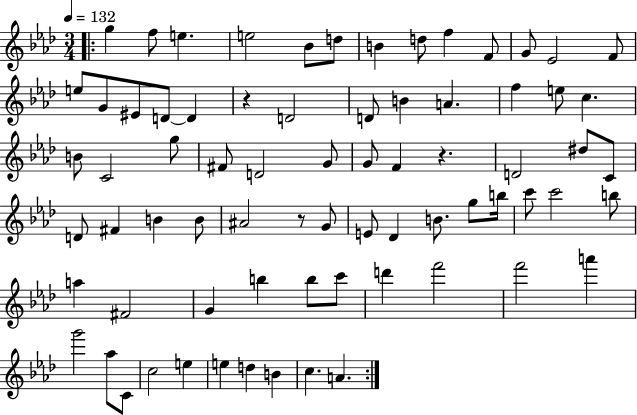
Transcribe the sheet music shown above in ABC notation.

X:1
T:
M:3/4
L:1/8
Q:1/4=132
K:Ab
|: g2 f =e3 | =e4 B =d | =B2 =d f2 F | G E4 F |
=e G ^E =D- =D2 | z2 =D4 | =D =B2 =A3 | f2 =e c3 |
=B C4 g | ^F =D4 G | G F2 z3 | =D4 ^d C |
=D ^F2 =B2 =B | ^A4 z G | =E D2 =B3/2 g =b/2 | c' c'4 =b |
=a2 ^F4 | G2 =b2 =b c' | =d'2 f'4 | f'4 =a'2 |
g'4 a C | c4 =e2 | =e2 =d2 =B2 | c3 =A3 :|